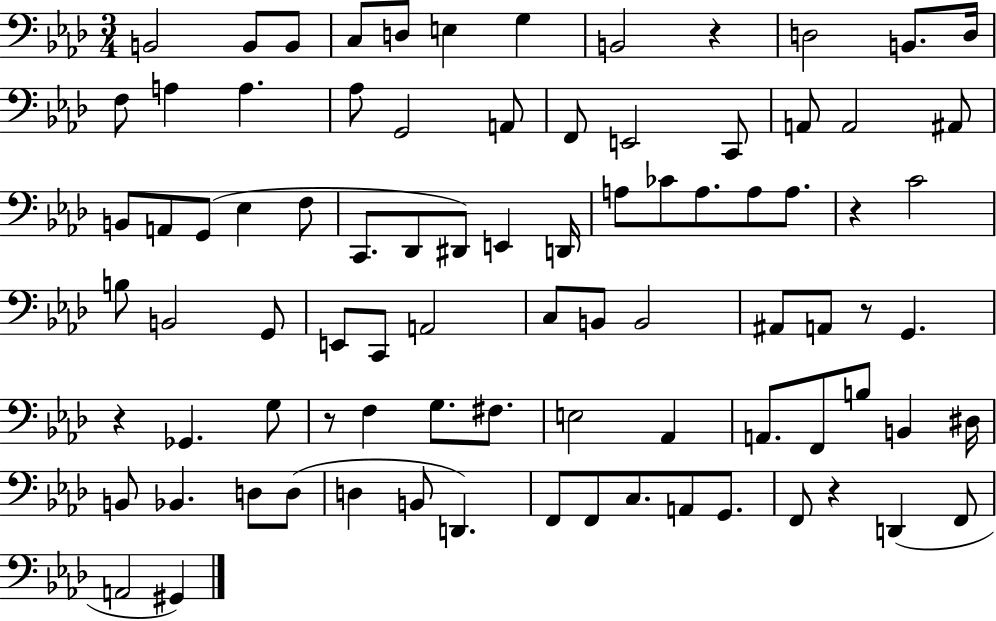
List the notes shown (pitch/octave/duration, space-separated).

B2/h B2/e B2/e C3/e D3/e E3/q G3/q B2/h R/q D3/h B2/e. D3/s F3/e A3/q A3/q. Ab3/e G2/h A2/e F2/e E2/h C2/e A2/e A2/h A#2/e B2/e A2/e G2/e Eb3/q F3/e C2/e. Db2/e D#2/e E2/q D2/s A3/e Cb4/e A3/e. A3/e A3/e. R/q C4/h B3/e B2/h G2/e E2/e C2/e A2/h C3/e B2/e B2/h A#2/e A2/e R/e G2/q. R/q Gb2/q. G3/e R/e F3/q G3/e. F#3/e. E3/h Ab2/q A2/e. F2/e B3/e B2/q D#3/s B2/e Bb2/q. D3/e D3/e D3/q B2/e D2/q. F2/e F2/e C3/e. A2/e G2/e. F2/e R/q D2/q F2/e A2/h G#2/q